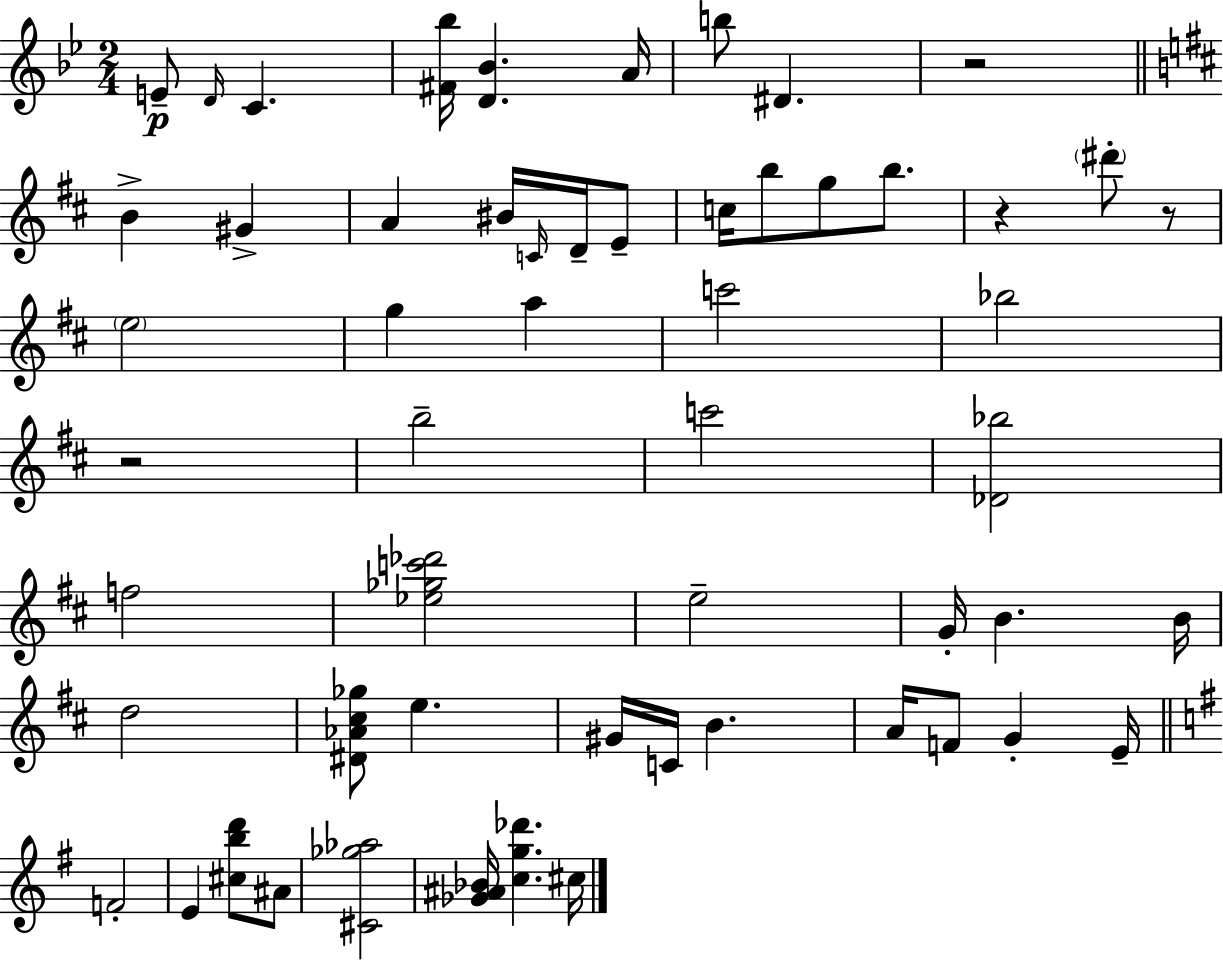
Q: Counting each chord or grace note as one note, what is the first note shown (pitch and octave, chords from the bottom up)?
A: E4